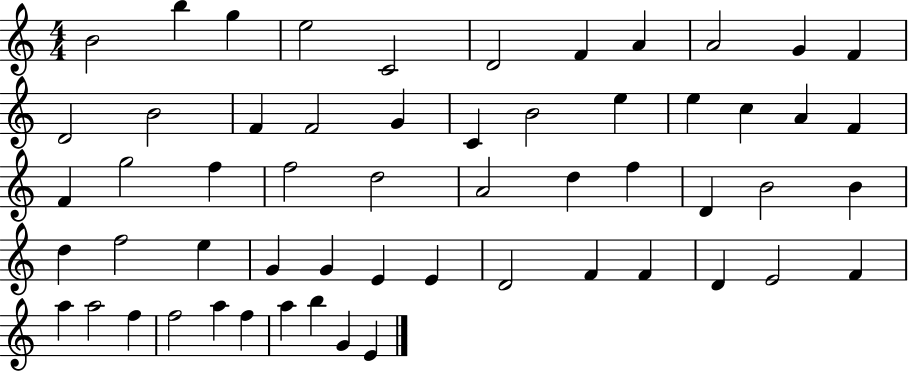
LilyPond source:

{
  \clef treble
  \numericTimeSignature
  \time 4/4
  \key c \major
  b'2 b''4 g''4 | e''2 c'2 | d'2 f'4 a'4 | a'2 g'4 f'4 | \break d'2 b'2 | f'4 f'2 g'4 | c'4 b'2 e''4 | e''4 c''4 a'4 f'4 | \break f'4 g''2 f''4 | f''2 d''2 | a'2 d''4 f''4 | d'4 b'2 b'4 | \break d''4 f''2 e''4 | g'4 g'4 e'4 e'4 | d'2 f'4 f'4 | d'4 e'2 f'4 | \break a''4 a''2 f''4 | f''2 a''4 f''4 | a''4 b''4 g'4 e'4 | \bar "|."
}